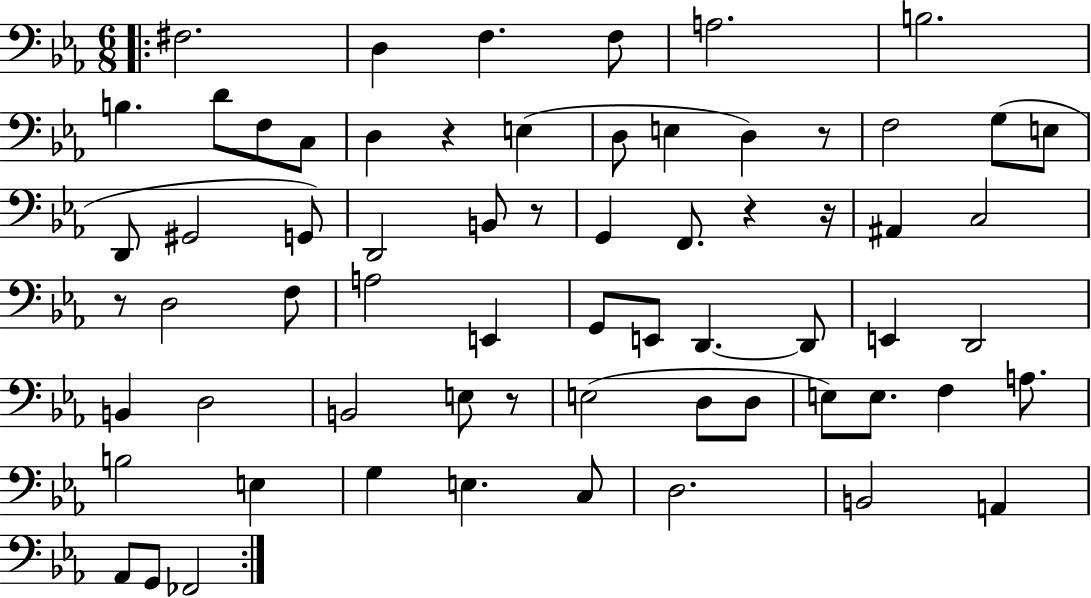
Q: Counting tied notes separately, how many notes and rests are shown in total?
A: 66